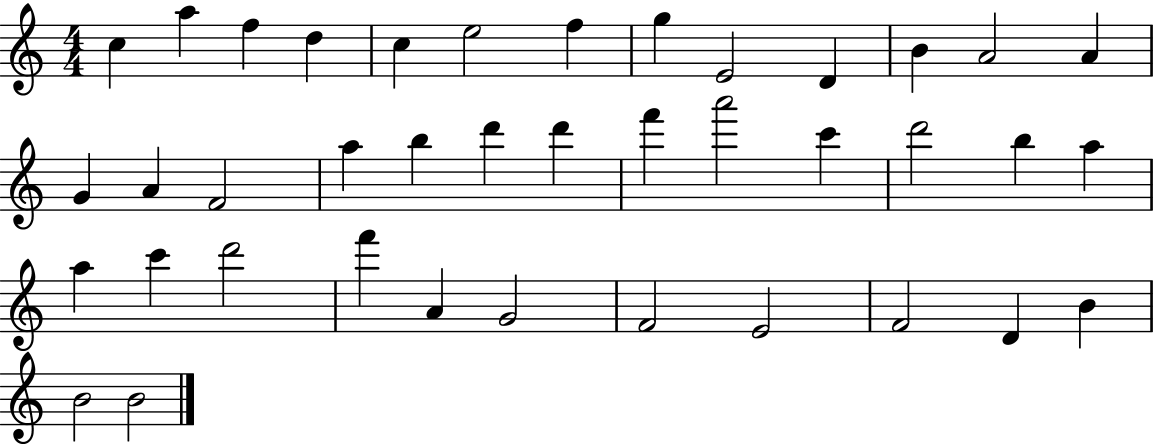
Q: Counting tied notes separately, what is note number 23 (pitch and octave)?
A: C6